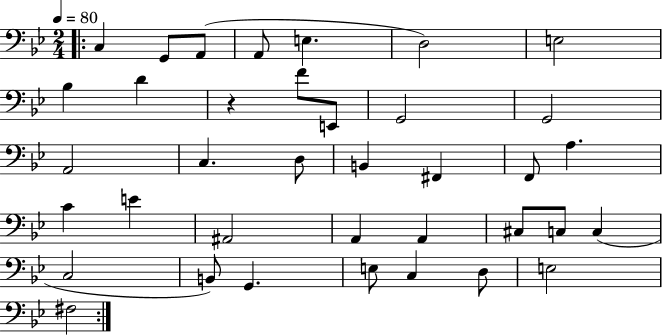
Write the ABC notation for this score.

X:1
T:
M:2/4
L:1/8
Q:1/4=80
K:Bb clef=bass
|: C,2 G,, (A,, | A,, =E,3 | D,4) | =E,4 |
B,2 D2 | z2 F =E,, | G,,4 | G,,4 |
A,,4 | C,3 D, | =B,,2 ^F,,2 | F,, A,3 |
C2 =E2 | ^A,,4 | A,,2 A,,2 | ^C, =C, (=C,2 |
C,4 | =B,,) G,,3 | =E, C,2 D, | =E,4 |
^F,4 :|